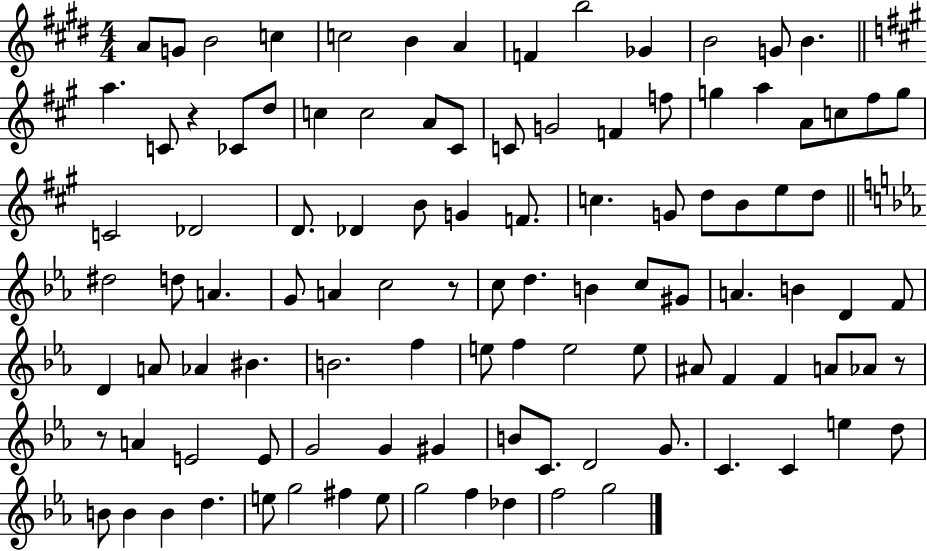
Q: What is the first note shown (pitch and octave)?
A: A4